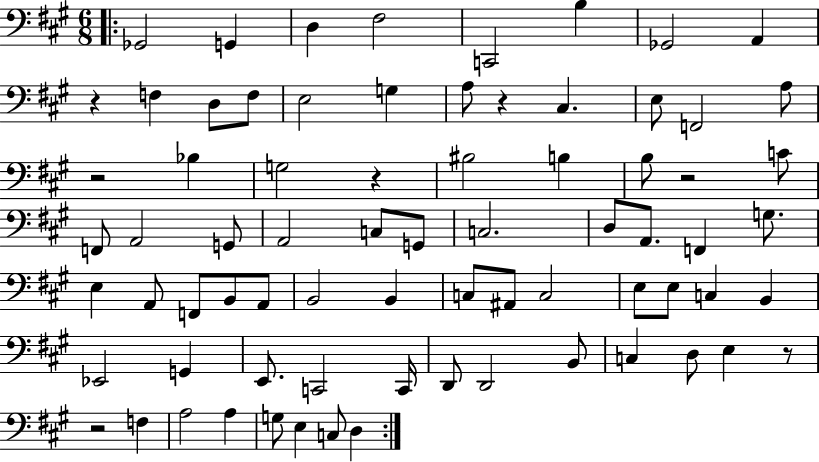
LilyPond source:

{
  \clef bass
  \numericTimeSignature
  \time 6/8
  \key a \major
  \repeat volta 2 { \bar ".|:" ges,2 g,4 | d4 fis2 | c,2 b4 | ges,2 a,4 | \break r4 f4 d8 f8 | e2 g4 | a8 r4 cis4. | e8 f,2 a8 | \break r2 bes4 | g2 r4 | bis2 b4 | b8 r2 c'8 | \break f,8 a,2 g,8 | a,2 c8 g,8 | c2. | d8 a,8. f,4 g8. | \break e4 a,8 f,8 b,8 a,8 | b,2 b,4 | c8 ais,8 c2 | e8 e8 c4 b,4 | \break ees,2 g,4 | e,8. c,2 c,16 | d,8 d,2 b,8 | c4 d8 e4 r8 | \break r2 f4 | a2 a4 | g8 e4 c8 d4 | }
}